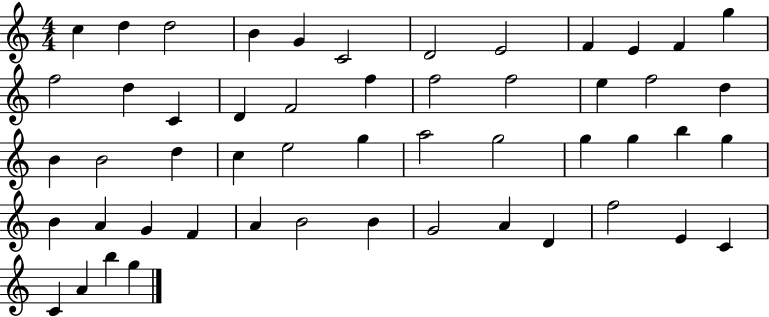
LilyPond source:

{
  \clef treble
  \numericTimeSignature
  \time 4/4
  \key c \major
  c''4 d''4 d''2 | b'4 g'4 c'2 | d'2 e'2 | f'4 e'4 f'4 g''4 | \break f''2 d''4 c'4 | d'4 f'2 f''4 | f''2 f''2 | e''4 f''2 d''4 | \break b'4 b'2 d''4 | c''4 e''2 g''4 | a''2 g''2 | g''4 g''4 b''4 g''4 | \break b'4 a'4 g'4 f'4 | a'4 b'2 b'4 | g'2 a'4 d'4 | f''2 e'4 c'4 | \break c'4 a'4 b''4 g''4 | \bar "|."
}